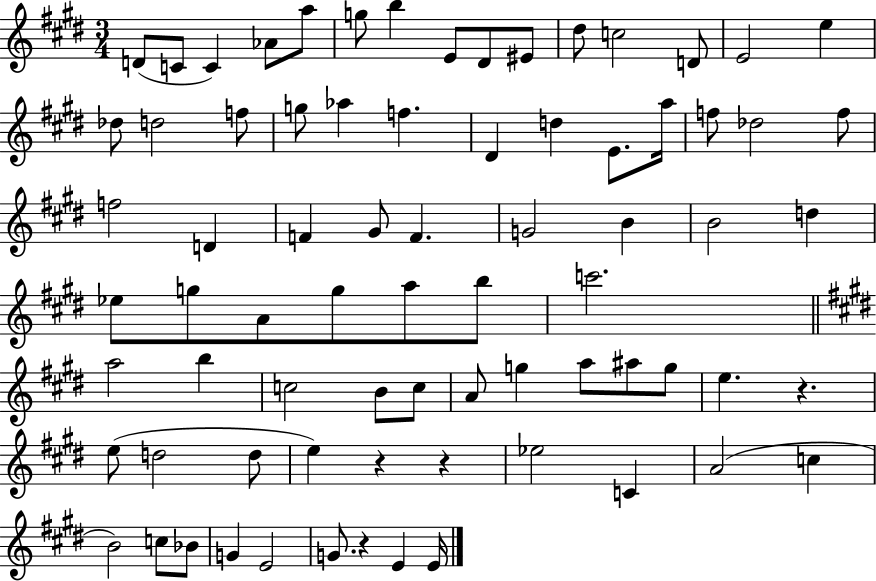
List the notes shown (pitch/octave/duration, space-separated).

D4/e C4/e C4/q Ab4/e A5/e G5/e B5/q E4/e D#4/e E#4/e D#5/e C5/h D4/e E4/h E5/q Db5/e D5/h F5/e G5/e Ab5/q F5/q. D#4/q D5/q E4/e. A5/s F5/e Db5/h F5/e F5/h D4/q F4/q G#4/e F4/q. G4/h B4/q B4/h D5/q Eb5/e G5/e A4/e G5/e A5/e B5/e C6/h. A5/h B5/q C5/h B4/e C5/e A4/e G5/q A5/e A#5/e G5/e E5/q. R/q. E5/e D5/h D5/e E5/q R/q R/q Eb5/h C4/q A4/h C5/q B4/h C5/e Bb4/e G4/q E4/h G4/e. R/q E4/q E4/s